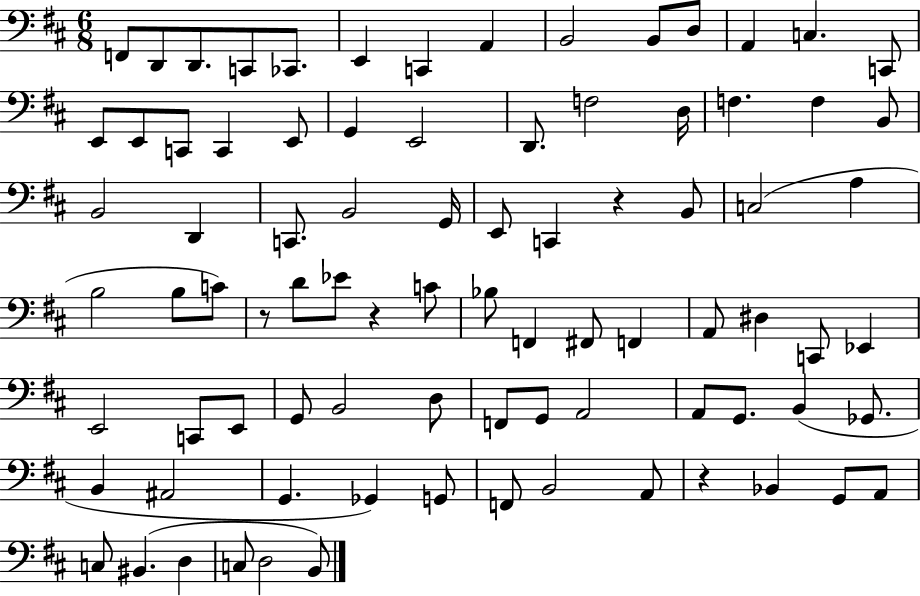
F2/e D2/e D2/e. C2/e Cb2/e. E2/q C2/q A2/q B2/h B2/e D3/e A2/q C3/q. C2/e E2/e E2/e C2/e C2/q E2/e G2/q E2/h D2/e. F3/h D3/s F3/q. F3/q B2/e B2/h D2/q C2/e. B2/h G2/s E2/e C2/q R/q B2/e C3/h A3/q B3/h B3/e C4/e R/e D4/e Eb4/e R/q C4/e Bb3/e F2/q F#2/e F2/q A2/e D#3/q C2/e Eb2/q E2/h C2/e E2/e G2/e B2/h D3/e F2/e G2/e A2/h A2/e G2/e. B2/q Gb2/e. B2/q A#2/h G2/q. Gb2/q G2/e F2/e B2/h A2/e R/q Bb2/q G2/e A2/e C3/e B#2/q. D3/q C3/e D3/h B2/e